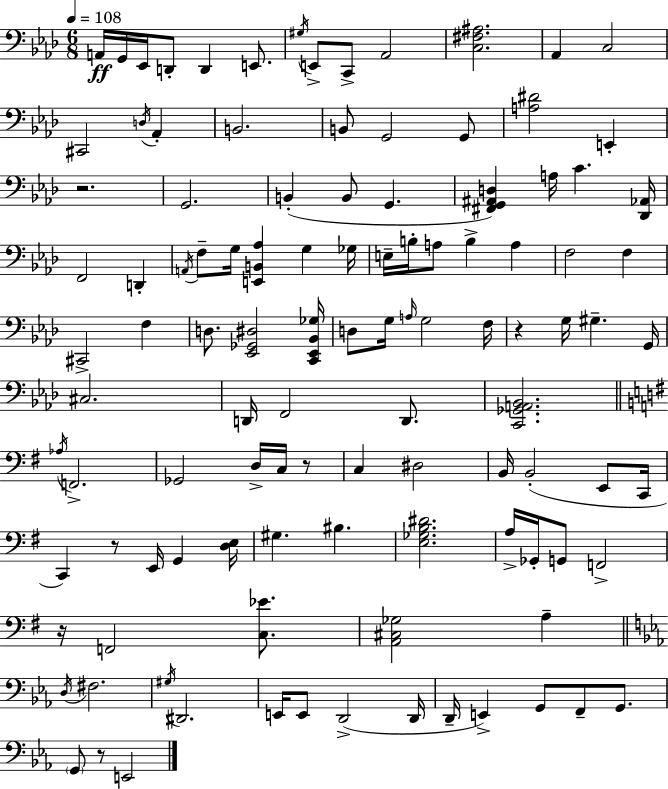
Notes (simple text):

A2/s G2/s Eb2/s D2/e D2/q E2/e. {G#3/s} E2/e C2/e Ab2/h [C3,F#3,A#3]/h. Ab2/q C3/h C#2/h {D3/s} Ab2/q B2/h. B2/e G2/h G2/e [A3,D#4]/h E2/q R/h. G2/h. B2/q B2/e G2/q. [F#2,G2,A#2,D3]/q A3/s C4/q. [Db2,Ab2]/s F2/h D2/q {A2/s} F3/e G3/s [E2,B2,Ab3]/q G3/q Gb3/s E3/s B3/s A3/e B3/q A3/q F3/h F3/q C#2/h F3/q D3/e. [Eb2,Gb2,D#3]/h [C2,Eb2,Bb2,Gb3]/s D3/e G3/s {A3/s} G3/h F3/s R/q G3/s G#3/q. G2/s C#3/h. D2/s F2/h D2/e. [C2,Gb2,A2,Bb2]/h. {Ab3/s} F2/h. Gb2/h D3/s C3/s R/e C3/q D#3/h B2/s B2/h E2/e C2/s C2/q R/e E2/s G2/q [D3,E3]/s G#3/q. B#3/q. [E3,Gb3,B3,D#4]/h. A3/s Gb2/s G2/e F2/h R/s F2/h [C3,Eb4]/e. [A2,C#3,Gb3]/h A3/q {D3/s} F#3/h. {G#3/s} D#2/h. E2/s E2/e D2/h D2/s D2/s E2/q G2/e F2/e G2/e. G2/e R/e E2/h